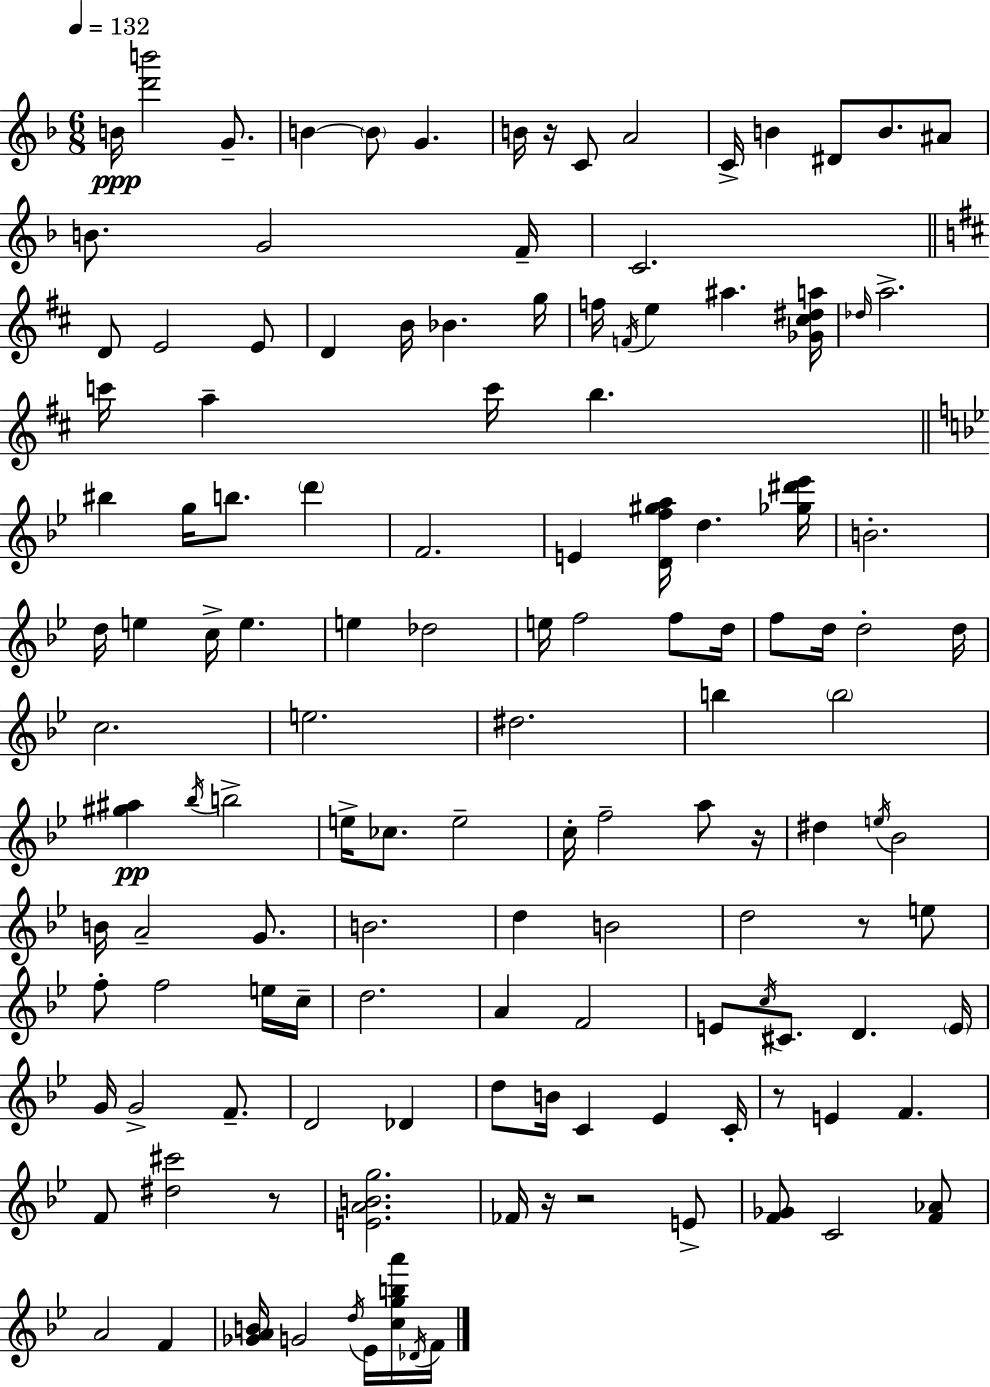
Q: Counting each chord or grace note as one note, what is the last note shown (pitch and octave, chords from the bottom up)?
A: F4